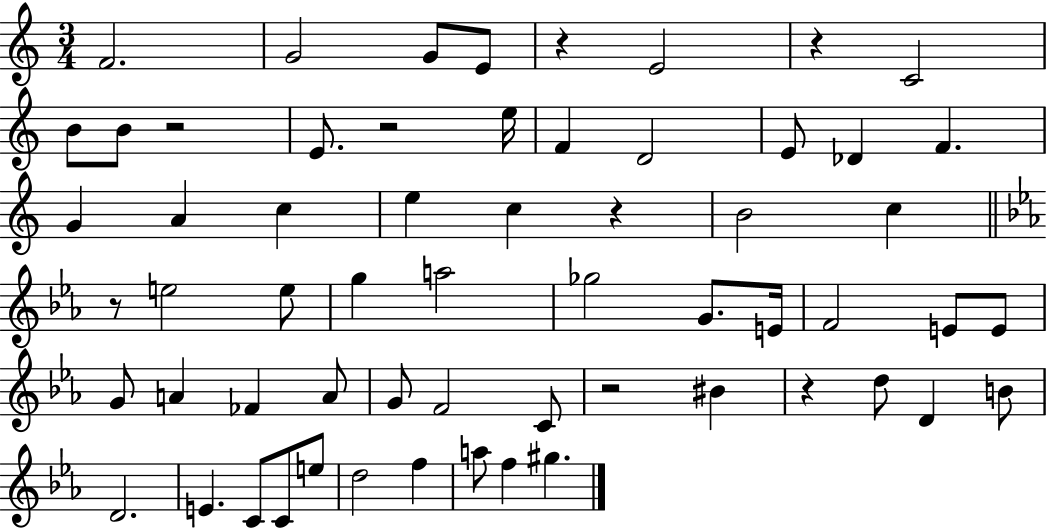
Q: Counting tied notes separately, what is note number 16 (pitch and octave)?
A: G4